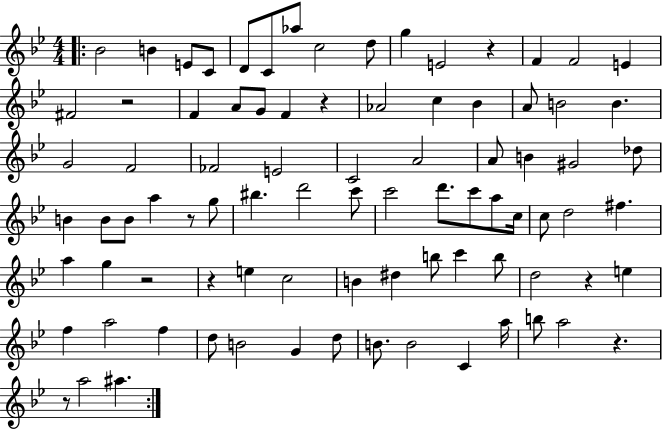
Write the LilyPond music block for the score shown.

{
  \clef treble
  \numericTimeSignature
  \time 4/4
  \key bes \major
  \repeat volta 2 { \bar ".|:" bes'2 b'4 e'8 c'8 | d'8 c'8 aes''8 c''2 d''8 | g''4 e'2 r4 | f'4 f'2 e'4 | \break fis'2 r2 | f'4 a'8 g'8 f'4 r4 | aes'2 c''4 bes'4 | a'8 b'2 b'4. | \break g'2 f'2 | fes'2 e'2 | c'2 a'2 | a'8 b'4 gis'2 des''8 | \break b'4 b'8 b'8 a''4 r8 g''8 | bis''4. d'''2 c'''8 | c'''2 d'''8. c'''8 a''8 c''16 | c''8 d''2 fis''4. | \break a''4 g''4 r2 | r4 e''4 c''2 | b'4 dis''4 b''8 c'''4 b''8 | d''2 r4 e''4 | \break f''4 a''2 f''4 | d''8 b'2 g'4 d''8 | b'8. b'2 c'4 a''16 | b''8 a''2 r4. | \break r8 a''2 ais''4. | }
}